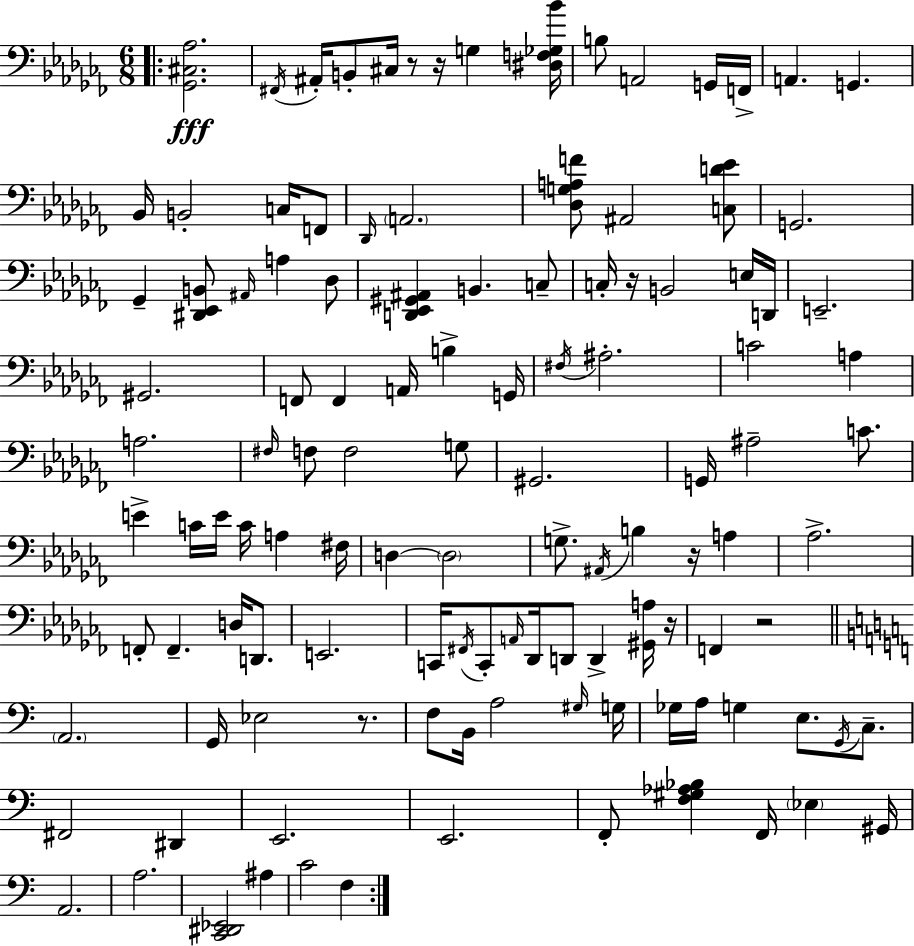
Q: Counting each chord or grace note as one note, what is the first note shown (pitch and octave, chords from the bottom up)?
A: [Gb2,C#3,Ab3]